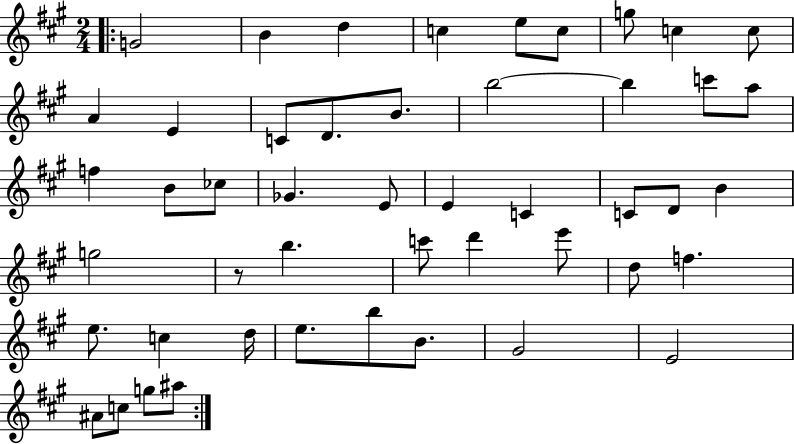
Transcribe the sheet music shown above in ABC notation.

X:1
T:
M:2/4
L:1/8
K:A
|: =G4 | B2 d2 | =c2 e =c | =g =c2 =c |
A2 E2 | =C D3/2 B3/2 | b4- | b2 =c' a |
=f2 B _c | _G3 E | E2 =C2 | =C D B2 |
=g4 | z b3 | =c' d'2 e' | d =f3 |
e3/2 =c2 d/2 | e3/2 b B3/2 | G4 | E4 |
^A =c =g ^a :|